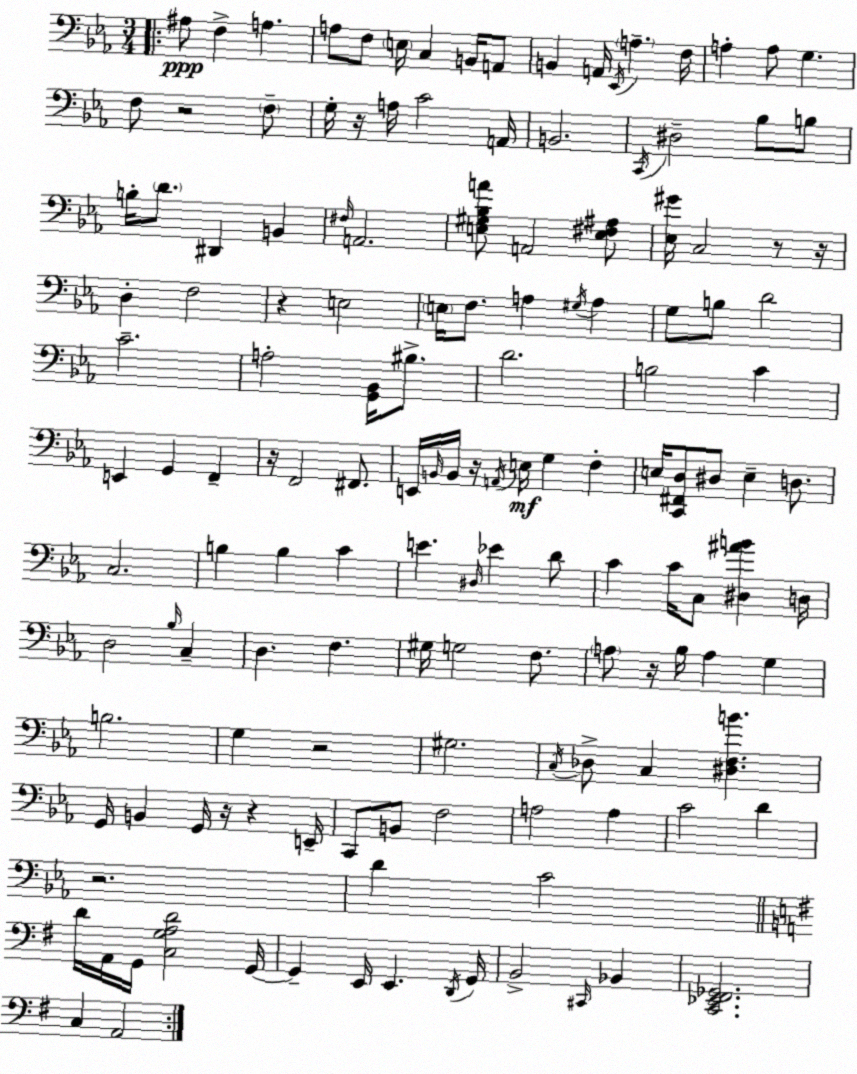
X:1
T:
M:3/4
L:1/8
K:Eb clef=bass
|: !ppp!^A, !accent!F,2 =A,3 | =A, F, =E,/2 C,2 =B,,/2 =A,, | =B,,2 =A,,/2 {/E,,/2} !tenuto!=A,3 F,/2 | .=A,2 =A, G,3 |
F, z4 !tenuto!F, | .G,/2 z/2 =A,/2 C4 =A,,/2 | =B,,6 | {/C,,/2} !tenuto!^D,4 B, =B, |
.=B,/2 D3/2 ^D,,2 =B,,2 | {^F,/2} =A,,6 | [=E,^G,B,=A] =A,,4 [=E,^F,^A,] | [E,^G]/2 C,4 z z/2 |
.D,2 F,4 | z2 =E,4 | =E,/2 F,3/2 =A,2 {/^G,/2} =A,2 | G, =B, D4 |
!tenuto!C6 | .=A,4 [G,,B,,]/2 !accent!^B,3/2 | D6 | =B,4 C2 |
=E,,2 G,,2 !tenuto!F,,2 | z/2 F,,4 ^F,,3/2 | =E,,/2 {=B,,/2} =B,,/2 z/2 {/=A,,/2} !mf!=E,/2 G,2 .F,2 | =E,/2 [C,,^F,,D,] ^D, !tenuto!=E,2 =D,3/2 |
C,6 | =B,2 =B,2 C2 | =E3 {^D,/2} _E2 =D | C2 C/2 C, [^D,^A=B]2 =D,/2 |
D,4 {B,/2} !tenuto!C,2 | D,3 F,3 | ^G,/2 =G,4 F,3/2 | =A, z/2 B,/2 =A,2 G,2 |
=B,6 | G,2 z4 | ^G,6 | {/C,/2} !accent!_D, C,2 [^D,F,=B]3 |
G,,/2 =B,,2 G,,/2 z/2 z2 !tenuto!=E,,/2 | C,, =B,, F,4 | =A,4 =A,2 | C4 D2 |
z6 | D2 C4 ||
K:Em clef=bass
D/2 A,,/2 G,,/2 [C,G,A,D]4 G,,/2- | !tenuto!G,,2 E,,/2 E,,3 {/D,,/2} G,,/2 | !accent!B,,4 {^C,,/2} _B,,2 | [C,,_E,,F,,_G,,]6 |
C,2 A,,4 :|